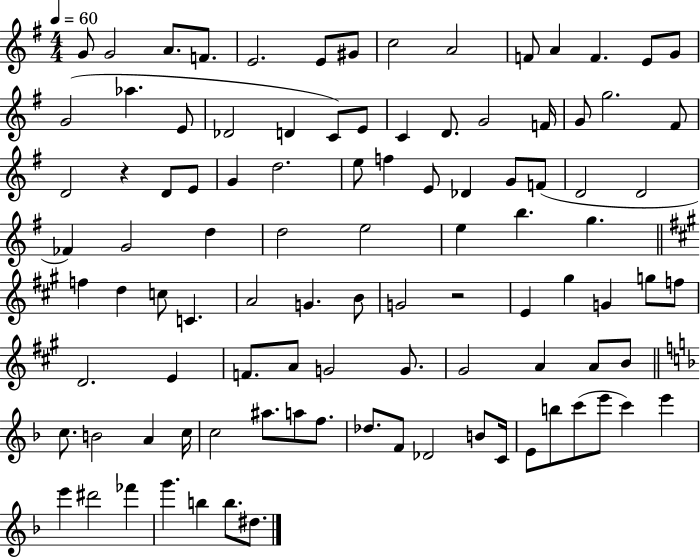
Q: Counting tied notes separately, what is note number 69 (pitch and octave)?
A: G#4